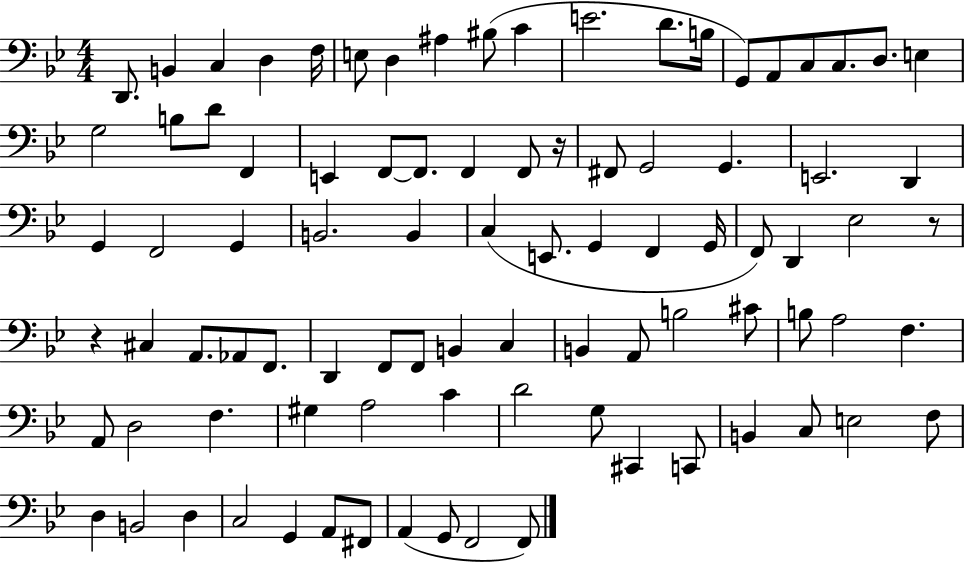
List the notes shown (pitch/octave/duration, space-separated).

D2/e. B2/q C3/q D3/q F3/s E3/e D3/q A#3/q B#3/e C4/q E4/h. D4/e. B3/s G2/e A2/e C3/e C3/e. D3/e. E3/q G3/h B3/e D4/e F2/q E2/q F2/e F2/e. F2/q F2/e R/s F#2/e G2/h G2/q. E2/h. D2/q G2/q F2/h G2/q B2/h. B2/q C3/q E2/e. G2/q F2/q G2/s F2/e D2/q Eb3/h R/e R/q C#3/q A2/e. Ab2/e F2/e. D2/q F2/e F2/e B2/q C3/q B2/q A2/e B3/h C#4/e B3/e A3/h F3/q. A2/e D3/h F3/q. G#3/q A3/h C4/q D4/h G3/e C#2/q C2/e B2/q C3/e E3/h F3/e D3/q B2/h D3/q C3/h G2/q A2/e F#2/e A2/q G2/e F2/h F2/e